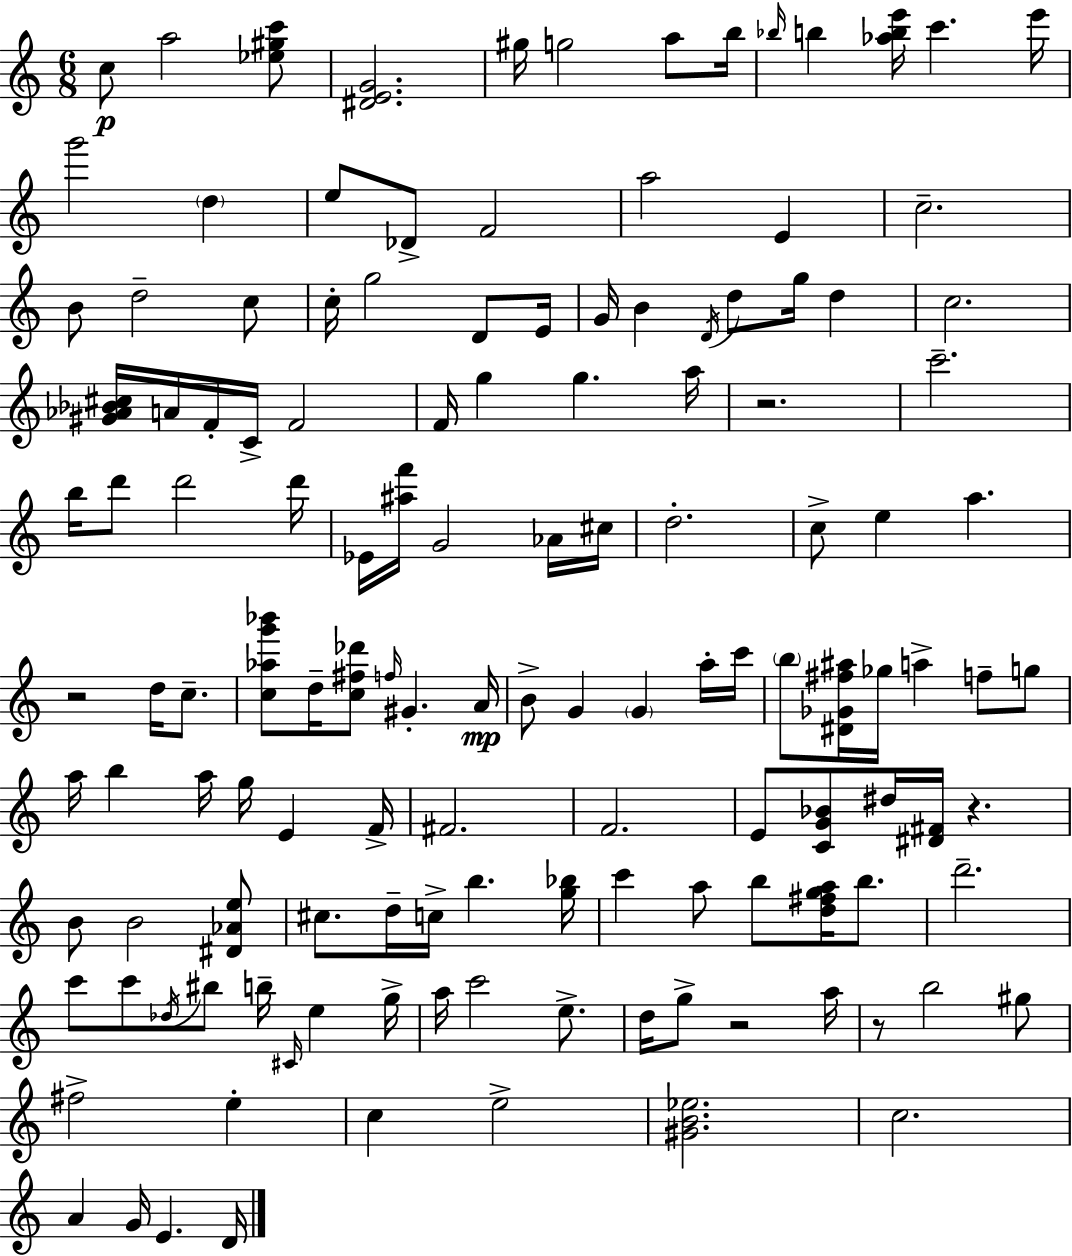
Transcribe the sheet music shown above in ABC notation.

X:1
T:
M:6/8
L:1/8
K:C
!p!c a4 [_e^gc'] | [^DEG]6 | ^g/2 =g4 a b/2 | {_b/2} =b2 [_a=be']/2 c'3 e'/2 |
g'4 d2 | e !accent!_D F4 | a4 E2 | !tenuto!c6 |
B !tenuto!d4 c | .c/2 g4 D E/2 | G/2 B2 {/D/2} d g/2 d2 | c6 |
[^G_A_B^c]/2 =A/2 .F/2 !accent!=C/2 F4 | F/2 g2 g3 a/2 | z6 | !tenuto!c'6 |
b/2 d' d'4 d'/2 | _E/2 [^af']/2 G4 _A/2 ^c/2 | .d6 | !accent!c e2 a3 |
z4 d/2 !tenuto!c3/2 | [c_ag'_b'] !tenuto!d/2 [c^f_d'] {=f/2} .^G3 !mp!=A/2 | !accent!B G2 G2 .a/2 c'/2 | b [^D_G^f^a]/2 _g/2 !accent!=a2 !tenuto!=f =g |
a/2 b2 a/2 g/2 E2 !accent!F/2 | ^F6 | F6 | E [CG_B] ^d/2 [^D^F]/2 z3 |
B B4 [^D_Ae] | ^c3/2 !tenuto!d/2 !accent!=c/2 b3 [g_b]/2 | c'2 a b [d^fga]/2 b3/2 | !tenuto!d'6 |
c' c' {/_d/2} ^b !tenuto!=b/2 {^C/2} e2 !accent!g/2 | a/2 c'4 !accent!e3/2 | d/2 !accent!g z4 a/2 | z b4 ^g |
!accent!^f4 .e2 | c2 !accent!e4 | [^GB_e]6 | c6 |
A2 G/2 E3 D/2 |]